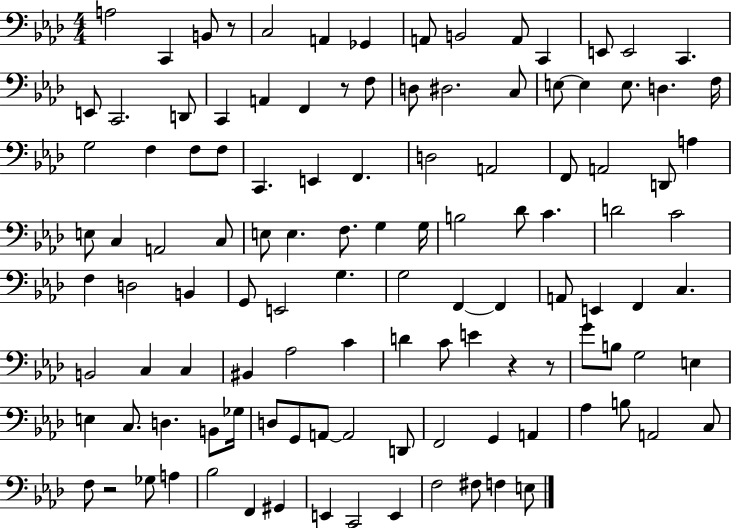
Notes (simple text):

A3/h C2/q B2/e R/e C3/h A2/q Gb2/q A2/e B2/h A2/e C2/q E2/e E2/h C2/q. E2/e C2/h. D2/e C2/q A2/q F2/q R/e F3/e D3/e D#3/h. C3/e E3/e E3/q E3/e. D3/q. F3/s G3/h F3/q F3/e F3/e C2/q. E2/q F2/q. D3/h A2/h F2/e A2/h D2/e A3/q E3/e C3/q A2/h C3/e E3/e E3/q. F3/e. G3/q G3/s B3/h Db4/e C4/q. D4/h C4/h F3/q D3/h B2/q G2/e E2/h G3/q. G3/h F2/q F2/q A2/e E2/q F2/q C3/q. B2/h C3/q C3/q B#2/q Ab3/h C4/q D4/q C4/e E4/q R/q R/e G4/e B3/e G3/h E3/q E3/q C3/e. D3/q. B2/e Gb3/s D3/e G2/e A2/e A2/h D2/e F2/h G2/q A2/q Ab3/q B3/e A2/h C3/e F3/e R/h Gb3/e A3/q Bb3/h F2/q G#2/q E2/q C2/h E2/q F3/h F#3/e F3/q E3/e